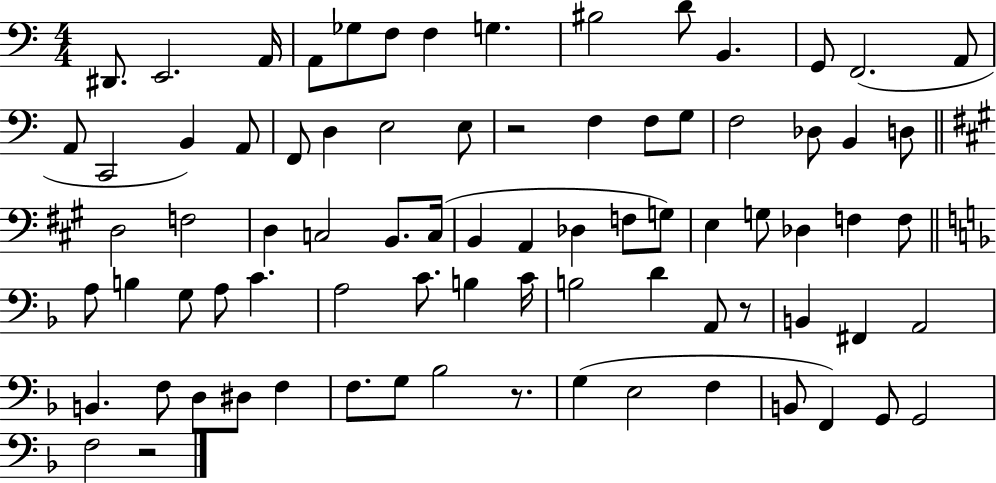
D#2/e. E2/h. A2/s A2/e Gb3/e F3/e F3/q G3/q. B#3/h D4/e B2/q. G2/e F2/h. A2/e A2/e C2/h B2/q A2/e F2/e D3/q E3/h E3/e R/h F3/q F3/e G3/e F3/h Db3/e B2/q D3/e D3/h F3/h D3/q C3/h B2/e. C3/s B2/q A2/q Db3/q F3/e G3/e E3/q G3/e Db3/q F3/q F3/e A3/e B3/q G3/e A3/e C4/q. A3/h C4/e. B3/q C4/s B3/h D4/q A2/e R/e B2/q F#2/q A2/h B2/q. F3/e D3/e D#3/e F3/q F3/e. G3/e Bb3/h R/e. G3/q E3/h F3/q B2/e F2/q G2/e G2/h F3/h R/h